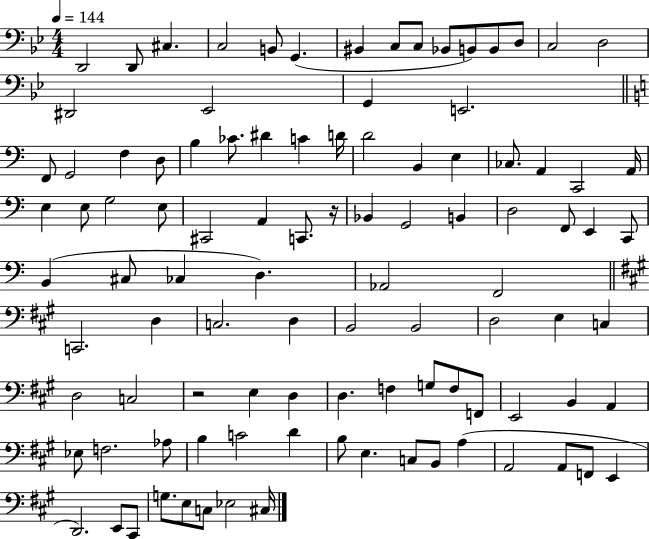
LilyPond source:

{
  \clef bass
  \numericTimeSignature
  \time 4/4
  \key bes \major
  \tempo 4 = 144
  d,2 d,8 cis4. | c2 b,8 g,4.( | bis,4 c8 c8 bes,8 b,8) b,8 d8 | c2 d2 | \break dis,2 ees,2 | g,4 e,2. | \bar "||" \break \key c \major f,8 g,2 f4 d8 | b4 ces'8. dis'4 c'4 d'16 | d'2 b,4 e4 | ces8. a,4 c,2 a,16 | \break e4 e8 g2 e8 | cis,2 a,4 c,8. r16 | bes,4 g,2 b,4 | d2 f,8 e,4 c,8 | \break b,4( cis8 ces4 d4.) | aes,2 f,2 | \bar "||" \break \key a \major c,2. d4 | c2. d4 | b,2 b,2 | d2 e4 c4 | \break d2 c2 | r2 e4 d4 | d4. f4 g8 f8 f,8 | e,2 b,4 a,4 | \break ees8 f2. aes8 | b4 c'2 d'4 | b8 e4. c8 b,8 a4( | a,2 a,8 f,8 e,4 | \break d,2.) e,8 cis,8 | g8. e8 c8 ees2 cis16 | \bar "|."
}